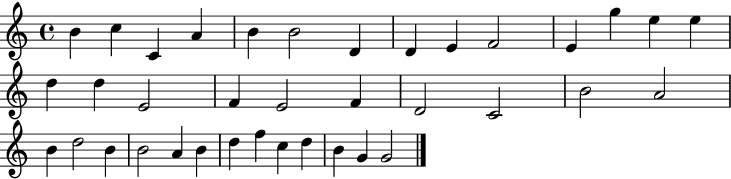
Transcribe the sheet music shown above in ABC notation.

X:1
T:
M:C
L:1/8
K:C
B2 c2 C2 A2 | B2 B4 D2 | D2 E2 F4 | E2 g2 e2 e2 |
d2 d2 E4 | F2 E4 F2 | D4 C4 | B4 A4 |
B2 d4 B2 | B4 A2 B2 | d2 f2 c2 d2 | B2 G2 G4 |]